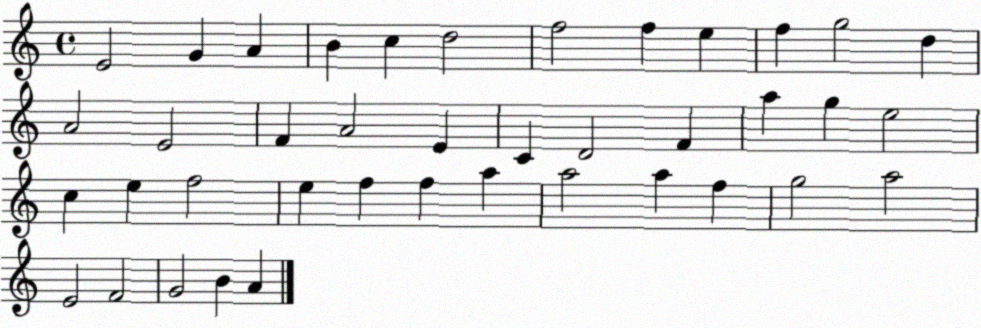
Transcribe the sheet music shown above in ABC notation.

X:1
T:
M:C
L:1/8
K:C
E4 G2 A2 | B2 c2 d4 | f4 f2 e2 | f2 g4 d2 |
A4 E4 | F2 A4 E2 | C2 D4 F2 | a2 g2 e4 |
c2 e2 f4 | e2 f2 f2 a2 | a4 a2 f2 | g4 a4 |
E4 F4 | G4 B2 A2 |]